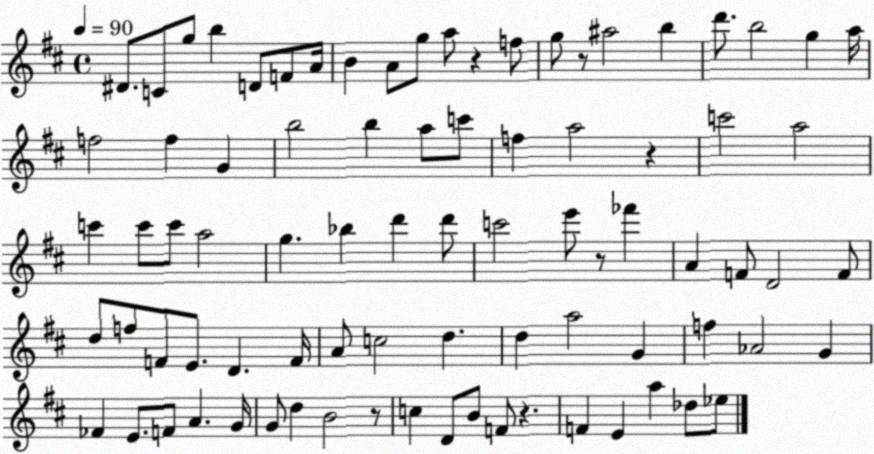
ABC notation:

X:1
T:
M:C
L:1/8
Q:1/4=90
K:D
^D3/2 =C g b2 =D =F A/2 | B2 A g a z2 =f | g z ^a4 b2 | d'3/2 b4 g2 a/2 |
=f4 =f2 G2 | b4 b2 a =c' | =f2 a4 z2 | =c'4 a4 |
=c'2 =c' =c' a4 | g3 _b2 d'2 d' | =c'4 e' z _f'2 | A2 =F D4 =F |
d =f =F E3/2 D3 =F/2 | A =c4 d3 | d2 a4 G2 | =f2 _A4 G2 |
_F2 E3/2 =F A3 G/2 | G d2 B4 z | =c2 D B =F z3 | =F2 E2 a2 _d _e |]